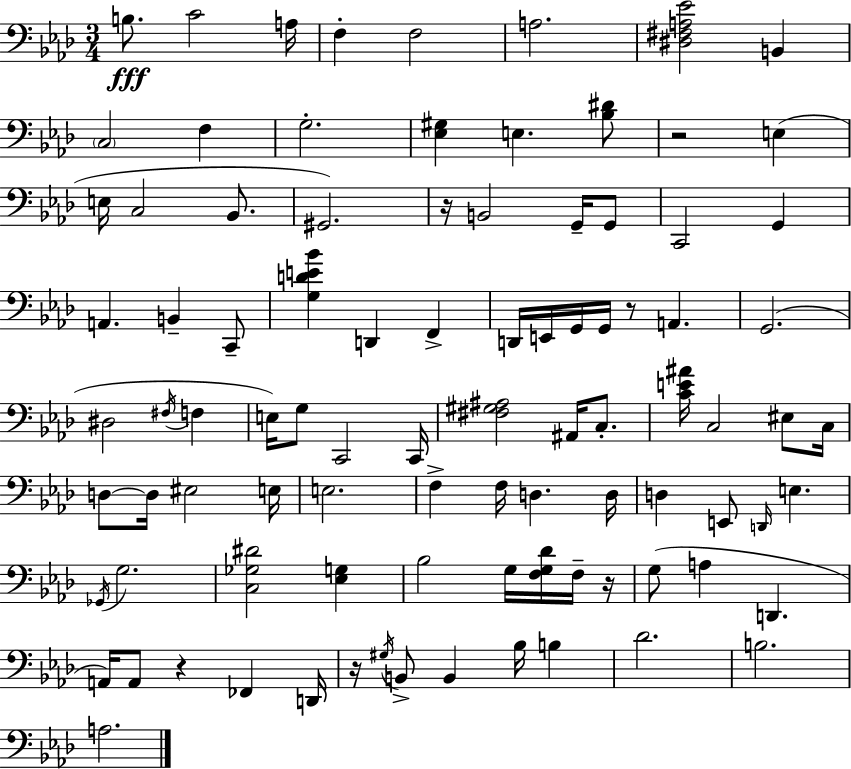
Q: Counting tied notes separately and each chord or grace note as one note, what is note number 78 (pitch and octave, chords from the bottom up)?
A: D2